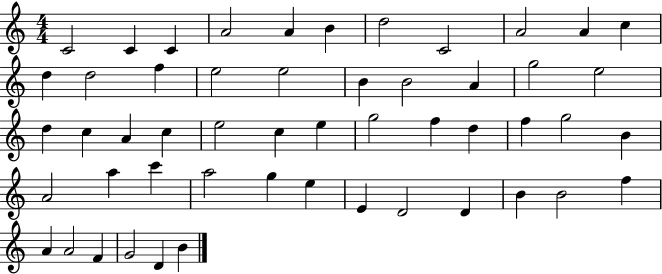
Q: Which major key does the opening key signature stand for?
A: C major